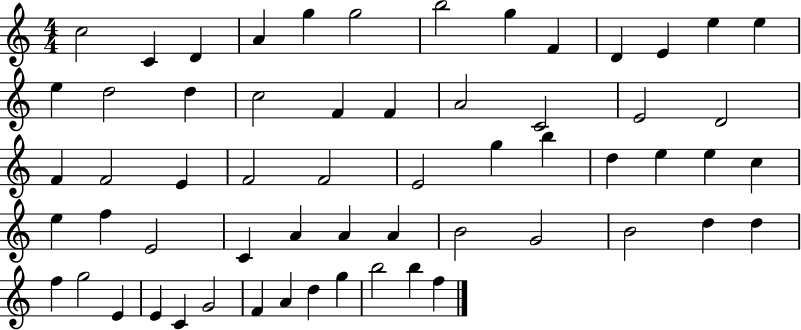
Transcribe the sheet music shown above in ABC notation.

X:1
T:
M:4/4
L:1/8
K:C
c4 C2 D2 | A2 g2 g4 | b4 g2 F2 | D2 E2 e2 e2 |
e2 d4 d2 | c4 F2 F2 | A4 C4 | E4 D4 |
F2 F4 E2 | F4 F4 | E4 g2 b2 | d2 e2 e2 c2 |
e2 f2 E4 | C2 A2 A2 A2 | B4 G4 | B4 d2 d2 |
f2 g4 E2 | E2 C2 G4 | F2 A2 d2 g2 | b4 b2 f2 |]